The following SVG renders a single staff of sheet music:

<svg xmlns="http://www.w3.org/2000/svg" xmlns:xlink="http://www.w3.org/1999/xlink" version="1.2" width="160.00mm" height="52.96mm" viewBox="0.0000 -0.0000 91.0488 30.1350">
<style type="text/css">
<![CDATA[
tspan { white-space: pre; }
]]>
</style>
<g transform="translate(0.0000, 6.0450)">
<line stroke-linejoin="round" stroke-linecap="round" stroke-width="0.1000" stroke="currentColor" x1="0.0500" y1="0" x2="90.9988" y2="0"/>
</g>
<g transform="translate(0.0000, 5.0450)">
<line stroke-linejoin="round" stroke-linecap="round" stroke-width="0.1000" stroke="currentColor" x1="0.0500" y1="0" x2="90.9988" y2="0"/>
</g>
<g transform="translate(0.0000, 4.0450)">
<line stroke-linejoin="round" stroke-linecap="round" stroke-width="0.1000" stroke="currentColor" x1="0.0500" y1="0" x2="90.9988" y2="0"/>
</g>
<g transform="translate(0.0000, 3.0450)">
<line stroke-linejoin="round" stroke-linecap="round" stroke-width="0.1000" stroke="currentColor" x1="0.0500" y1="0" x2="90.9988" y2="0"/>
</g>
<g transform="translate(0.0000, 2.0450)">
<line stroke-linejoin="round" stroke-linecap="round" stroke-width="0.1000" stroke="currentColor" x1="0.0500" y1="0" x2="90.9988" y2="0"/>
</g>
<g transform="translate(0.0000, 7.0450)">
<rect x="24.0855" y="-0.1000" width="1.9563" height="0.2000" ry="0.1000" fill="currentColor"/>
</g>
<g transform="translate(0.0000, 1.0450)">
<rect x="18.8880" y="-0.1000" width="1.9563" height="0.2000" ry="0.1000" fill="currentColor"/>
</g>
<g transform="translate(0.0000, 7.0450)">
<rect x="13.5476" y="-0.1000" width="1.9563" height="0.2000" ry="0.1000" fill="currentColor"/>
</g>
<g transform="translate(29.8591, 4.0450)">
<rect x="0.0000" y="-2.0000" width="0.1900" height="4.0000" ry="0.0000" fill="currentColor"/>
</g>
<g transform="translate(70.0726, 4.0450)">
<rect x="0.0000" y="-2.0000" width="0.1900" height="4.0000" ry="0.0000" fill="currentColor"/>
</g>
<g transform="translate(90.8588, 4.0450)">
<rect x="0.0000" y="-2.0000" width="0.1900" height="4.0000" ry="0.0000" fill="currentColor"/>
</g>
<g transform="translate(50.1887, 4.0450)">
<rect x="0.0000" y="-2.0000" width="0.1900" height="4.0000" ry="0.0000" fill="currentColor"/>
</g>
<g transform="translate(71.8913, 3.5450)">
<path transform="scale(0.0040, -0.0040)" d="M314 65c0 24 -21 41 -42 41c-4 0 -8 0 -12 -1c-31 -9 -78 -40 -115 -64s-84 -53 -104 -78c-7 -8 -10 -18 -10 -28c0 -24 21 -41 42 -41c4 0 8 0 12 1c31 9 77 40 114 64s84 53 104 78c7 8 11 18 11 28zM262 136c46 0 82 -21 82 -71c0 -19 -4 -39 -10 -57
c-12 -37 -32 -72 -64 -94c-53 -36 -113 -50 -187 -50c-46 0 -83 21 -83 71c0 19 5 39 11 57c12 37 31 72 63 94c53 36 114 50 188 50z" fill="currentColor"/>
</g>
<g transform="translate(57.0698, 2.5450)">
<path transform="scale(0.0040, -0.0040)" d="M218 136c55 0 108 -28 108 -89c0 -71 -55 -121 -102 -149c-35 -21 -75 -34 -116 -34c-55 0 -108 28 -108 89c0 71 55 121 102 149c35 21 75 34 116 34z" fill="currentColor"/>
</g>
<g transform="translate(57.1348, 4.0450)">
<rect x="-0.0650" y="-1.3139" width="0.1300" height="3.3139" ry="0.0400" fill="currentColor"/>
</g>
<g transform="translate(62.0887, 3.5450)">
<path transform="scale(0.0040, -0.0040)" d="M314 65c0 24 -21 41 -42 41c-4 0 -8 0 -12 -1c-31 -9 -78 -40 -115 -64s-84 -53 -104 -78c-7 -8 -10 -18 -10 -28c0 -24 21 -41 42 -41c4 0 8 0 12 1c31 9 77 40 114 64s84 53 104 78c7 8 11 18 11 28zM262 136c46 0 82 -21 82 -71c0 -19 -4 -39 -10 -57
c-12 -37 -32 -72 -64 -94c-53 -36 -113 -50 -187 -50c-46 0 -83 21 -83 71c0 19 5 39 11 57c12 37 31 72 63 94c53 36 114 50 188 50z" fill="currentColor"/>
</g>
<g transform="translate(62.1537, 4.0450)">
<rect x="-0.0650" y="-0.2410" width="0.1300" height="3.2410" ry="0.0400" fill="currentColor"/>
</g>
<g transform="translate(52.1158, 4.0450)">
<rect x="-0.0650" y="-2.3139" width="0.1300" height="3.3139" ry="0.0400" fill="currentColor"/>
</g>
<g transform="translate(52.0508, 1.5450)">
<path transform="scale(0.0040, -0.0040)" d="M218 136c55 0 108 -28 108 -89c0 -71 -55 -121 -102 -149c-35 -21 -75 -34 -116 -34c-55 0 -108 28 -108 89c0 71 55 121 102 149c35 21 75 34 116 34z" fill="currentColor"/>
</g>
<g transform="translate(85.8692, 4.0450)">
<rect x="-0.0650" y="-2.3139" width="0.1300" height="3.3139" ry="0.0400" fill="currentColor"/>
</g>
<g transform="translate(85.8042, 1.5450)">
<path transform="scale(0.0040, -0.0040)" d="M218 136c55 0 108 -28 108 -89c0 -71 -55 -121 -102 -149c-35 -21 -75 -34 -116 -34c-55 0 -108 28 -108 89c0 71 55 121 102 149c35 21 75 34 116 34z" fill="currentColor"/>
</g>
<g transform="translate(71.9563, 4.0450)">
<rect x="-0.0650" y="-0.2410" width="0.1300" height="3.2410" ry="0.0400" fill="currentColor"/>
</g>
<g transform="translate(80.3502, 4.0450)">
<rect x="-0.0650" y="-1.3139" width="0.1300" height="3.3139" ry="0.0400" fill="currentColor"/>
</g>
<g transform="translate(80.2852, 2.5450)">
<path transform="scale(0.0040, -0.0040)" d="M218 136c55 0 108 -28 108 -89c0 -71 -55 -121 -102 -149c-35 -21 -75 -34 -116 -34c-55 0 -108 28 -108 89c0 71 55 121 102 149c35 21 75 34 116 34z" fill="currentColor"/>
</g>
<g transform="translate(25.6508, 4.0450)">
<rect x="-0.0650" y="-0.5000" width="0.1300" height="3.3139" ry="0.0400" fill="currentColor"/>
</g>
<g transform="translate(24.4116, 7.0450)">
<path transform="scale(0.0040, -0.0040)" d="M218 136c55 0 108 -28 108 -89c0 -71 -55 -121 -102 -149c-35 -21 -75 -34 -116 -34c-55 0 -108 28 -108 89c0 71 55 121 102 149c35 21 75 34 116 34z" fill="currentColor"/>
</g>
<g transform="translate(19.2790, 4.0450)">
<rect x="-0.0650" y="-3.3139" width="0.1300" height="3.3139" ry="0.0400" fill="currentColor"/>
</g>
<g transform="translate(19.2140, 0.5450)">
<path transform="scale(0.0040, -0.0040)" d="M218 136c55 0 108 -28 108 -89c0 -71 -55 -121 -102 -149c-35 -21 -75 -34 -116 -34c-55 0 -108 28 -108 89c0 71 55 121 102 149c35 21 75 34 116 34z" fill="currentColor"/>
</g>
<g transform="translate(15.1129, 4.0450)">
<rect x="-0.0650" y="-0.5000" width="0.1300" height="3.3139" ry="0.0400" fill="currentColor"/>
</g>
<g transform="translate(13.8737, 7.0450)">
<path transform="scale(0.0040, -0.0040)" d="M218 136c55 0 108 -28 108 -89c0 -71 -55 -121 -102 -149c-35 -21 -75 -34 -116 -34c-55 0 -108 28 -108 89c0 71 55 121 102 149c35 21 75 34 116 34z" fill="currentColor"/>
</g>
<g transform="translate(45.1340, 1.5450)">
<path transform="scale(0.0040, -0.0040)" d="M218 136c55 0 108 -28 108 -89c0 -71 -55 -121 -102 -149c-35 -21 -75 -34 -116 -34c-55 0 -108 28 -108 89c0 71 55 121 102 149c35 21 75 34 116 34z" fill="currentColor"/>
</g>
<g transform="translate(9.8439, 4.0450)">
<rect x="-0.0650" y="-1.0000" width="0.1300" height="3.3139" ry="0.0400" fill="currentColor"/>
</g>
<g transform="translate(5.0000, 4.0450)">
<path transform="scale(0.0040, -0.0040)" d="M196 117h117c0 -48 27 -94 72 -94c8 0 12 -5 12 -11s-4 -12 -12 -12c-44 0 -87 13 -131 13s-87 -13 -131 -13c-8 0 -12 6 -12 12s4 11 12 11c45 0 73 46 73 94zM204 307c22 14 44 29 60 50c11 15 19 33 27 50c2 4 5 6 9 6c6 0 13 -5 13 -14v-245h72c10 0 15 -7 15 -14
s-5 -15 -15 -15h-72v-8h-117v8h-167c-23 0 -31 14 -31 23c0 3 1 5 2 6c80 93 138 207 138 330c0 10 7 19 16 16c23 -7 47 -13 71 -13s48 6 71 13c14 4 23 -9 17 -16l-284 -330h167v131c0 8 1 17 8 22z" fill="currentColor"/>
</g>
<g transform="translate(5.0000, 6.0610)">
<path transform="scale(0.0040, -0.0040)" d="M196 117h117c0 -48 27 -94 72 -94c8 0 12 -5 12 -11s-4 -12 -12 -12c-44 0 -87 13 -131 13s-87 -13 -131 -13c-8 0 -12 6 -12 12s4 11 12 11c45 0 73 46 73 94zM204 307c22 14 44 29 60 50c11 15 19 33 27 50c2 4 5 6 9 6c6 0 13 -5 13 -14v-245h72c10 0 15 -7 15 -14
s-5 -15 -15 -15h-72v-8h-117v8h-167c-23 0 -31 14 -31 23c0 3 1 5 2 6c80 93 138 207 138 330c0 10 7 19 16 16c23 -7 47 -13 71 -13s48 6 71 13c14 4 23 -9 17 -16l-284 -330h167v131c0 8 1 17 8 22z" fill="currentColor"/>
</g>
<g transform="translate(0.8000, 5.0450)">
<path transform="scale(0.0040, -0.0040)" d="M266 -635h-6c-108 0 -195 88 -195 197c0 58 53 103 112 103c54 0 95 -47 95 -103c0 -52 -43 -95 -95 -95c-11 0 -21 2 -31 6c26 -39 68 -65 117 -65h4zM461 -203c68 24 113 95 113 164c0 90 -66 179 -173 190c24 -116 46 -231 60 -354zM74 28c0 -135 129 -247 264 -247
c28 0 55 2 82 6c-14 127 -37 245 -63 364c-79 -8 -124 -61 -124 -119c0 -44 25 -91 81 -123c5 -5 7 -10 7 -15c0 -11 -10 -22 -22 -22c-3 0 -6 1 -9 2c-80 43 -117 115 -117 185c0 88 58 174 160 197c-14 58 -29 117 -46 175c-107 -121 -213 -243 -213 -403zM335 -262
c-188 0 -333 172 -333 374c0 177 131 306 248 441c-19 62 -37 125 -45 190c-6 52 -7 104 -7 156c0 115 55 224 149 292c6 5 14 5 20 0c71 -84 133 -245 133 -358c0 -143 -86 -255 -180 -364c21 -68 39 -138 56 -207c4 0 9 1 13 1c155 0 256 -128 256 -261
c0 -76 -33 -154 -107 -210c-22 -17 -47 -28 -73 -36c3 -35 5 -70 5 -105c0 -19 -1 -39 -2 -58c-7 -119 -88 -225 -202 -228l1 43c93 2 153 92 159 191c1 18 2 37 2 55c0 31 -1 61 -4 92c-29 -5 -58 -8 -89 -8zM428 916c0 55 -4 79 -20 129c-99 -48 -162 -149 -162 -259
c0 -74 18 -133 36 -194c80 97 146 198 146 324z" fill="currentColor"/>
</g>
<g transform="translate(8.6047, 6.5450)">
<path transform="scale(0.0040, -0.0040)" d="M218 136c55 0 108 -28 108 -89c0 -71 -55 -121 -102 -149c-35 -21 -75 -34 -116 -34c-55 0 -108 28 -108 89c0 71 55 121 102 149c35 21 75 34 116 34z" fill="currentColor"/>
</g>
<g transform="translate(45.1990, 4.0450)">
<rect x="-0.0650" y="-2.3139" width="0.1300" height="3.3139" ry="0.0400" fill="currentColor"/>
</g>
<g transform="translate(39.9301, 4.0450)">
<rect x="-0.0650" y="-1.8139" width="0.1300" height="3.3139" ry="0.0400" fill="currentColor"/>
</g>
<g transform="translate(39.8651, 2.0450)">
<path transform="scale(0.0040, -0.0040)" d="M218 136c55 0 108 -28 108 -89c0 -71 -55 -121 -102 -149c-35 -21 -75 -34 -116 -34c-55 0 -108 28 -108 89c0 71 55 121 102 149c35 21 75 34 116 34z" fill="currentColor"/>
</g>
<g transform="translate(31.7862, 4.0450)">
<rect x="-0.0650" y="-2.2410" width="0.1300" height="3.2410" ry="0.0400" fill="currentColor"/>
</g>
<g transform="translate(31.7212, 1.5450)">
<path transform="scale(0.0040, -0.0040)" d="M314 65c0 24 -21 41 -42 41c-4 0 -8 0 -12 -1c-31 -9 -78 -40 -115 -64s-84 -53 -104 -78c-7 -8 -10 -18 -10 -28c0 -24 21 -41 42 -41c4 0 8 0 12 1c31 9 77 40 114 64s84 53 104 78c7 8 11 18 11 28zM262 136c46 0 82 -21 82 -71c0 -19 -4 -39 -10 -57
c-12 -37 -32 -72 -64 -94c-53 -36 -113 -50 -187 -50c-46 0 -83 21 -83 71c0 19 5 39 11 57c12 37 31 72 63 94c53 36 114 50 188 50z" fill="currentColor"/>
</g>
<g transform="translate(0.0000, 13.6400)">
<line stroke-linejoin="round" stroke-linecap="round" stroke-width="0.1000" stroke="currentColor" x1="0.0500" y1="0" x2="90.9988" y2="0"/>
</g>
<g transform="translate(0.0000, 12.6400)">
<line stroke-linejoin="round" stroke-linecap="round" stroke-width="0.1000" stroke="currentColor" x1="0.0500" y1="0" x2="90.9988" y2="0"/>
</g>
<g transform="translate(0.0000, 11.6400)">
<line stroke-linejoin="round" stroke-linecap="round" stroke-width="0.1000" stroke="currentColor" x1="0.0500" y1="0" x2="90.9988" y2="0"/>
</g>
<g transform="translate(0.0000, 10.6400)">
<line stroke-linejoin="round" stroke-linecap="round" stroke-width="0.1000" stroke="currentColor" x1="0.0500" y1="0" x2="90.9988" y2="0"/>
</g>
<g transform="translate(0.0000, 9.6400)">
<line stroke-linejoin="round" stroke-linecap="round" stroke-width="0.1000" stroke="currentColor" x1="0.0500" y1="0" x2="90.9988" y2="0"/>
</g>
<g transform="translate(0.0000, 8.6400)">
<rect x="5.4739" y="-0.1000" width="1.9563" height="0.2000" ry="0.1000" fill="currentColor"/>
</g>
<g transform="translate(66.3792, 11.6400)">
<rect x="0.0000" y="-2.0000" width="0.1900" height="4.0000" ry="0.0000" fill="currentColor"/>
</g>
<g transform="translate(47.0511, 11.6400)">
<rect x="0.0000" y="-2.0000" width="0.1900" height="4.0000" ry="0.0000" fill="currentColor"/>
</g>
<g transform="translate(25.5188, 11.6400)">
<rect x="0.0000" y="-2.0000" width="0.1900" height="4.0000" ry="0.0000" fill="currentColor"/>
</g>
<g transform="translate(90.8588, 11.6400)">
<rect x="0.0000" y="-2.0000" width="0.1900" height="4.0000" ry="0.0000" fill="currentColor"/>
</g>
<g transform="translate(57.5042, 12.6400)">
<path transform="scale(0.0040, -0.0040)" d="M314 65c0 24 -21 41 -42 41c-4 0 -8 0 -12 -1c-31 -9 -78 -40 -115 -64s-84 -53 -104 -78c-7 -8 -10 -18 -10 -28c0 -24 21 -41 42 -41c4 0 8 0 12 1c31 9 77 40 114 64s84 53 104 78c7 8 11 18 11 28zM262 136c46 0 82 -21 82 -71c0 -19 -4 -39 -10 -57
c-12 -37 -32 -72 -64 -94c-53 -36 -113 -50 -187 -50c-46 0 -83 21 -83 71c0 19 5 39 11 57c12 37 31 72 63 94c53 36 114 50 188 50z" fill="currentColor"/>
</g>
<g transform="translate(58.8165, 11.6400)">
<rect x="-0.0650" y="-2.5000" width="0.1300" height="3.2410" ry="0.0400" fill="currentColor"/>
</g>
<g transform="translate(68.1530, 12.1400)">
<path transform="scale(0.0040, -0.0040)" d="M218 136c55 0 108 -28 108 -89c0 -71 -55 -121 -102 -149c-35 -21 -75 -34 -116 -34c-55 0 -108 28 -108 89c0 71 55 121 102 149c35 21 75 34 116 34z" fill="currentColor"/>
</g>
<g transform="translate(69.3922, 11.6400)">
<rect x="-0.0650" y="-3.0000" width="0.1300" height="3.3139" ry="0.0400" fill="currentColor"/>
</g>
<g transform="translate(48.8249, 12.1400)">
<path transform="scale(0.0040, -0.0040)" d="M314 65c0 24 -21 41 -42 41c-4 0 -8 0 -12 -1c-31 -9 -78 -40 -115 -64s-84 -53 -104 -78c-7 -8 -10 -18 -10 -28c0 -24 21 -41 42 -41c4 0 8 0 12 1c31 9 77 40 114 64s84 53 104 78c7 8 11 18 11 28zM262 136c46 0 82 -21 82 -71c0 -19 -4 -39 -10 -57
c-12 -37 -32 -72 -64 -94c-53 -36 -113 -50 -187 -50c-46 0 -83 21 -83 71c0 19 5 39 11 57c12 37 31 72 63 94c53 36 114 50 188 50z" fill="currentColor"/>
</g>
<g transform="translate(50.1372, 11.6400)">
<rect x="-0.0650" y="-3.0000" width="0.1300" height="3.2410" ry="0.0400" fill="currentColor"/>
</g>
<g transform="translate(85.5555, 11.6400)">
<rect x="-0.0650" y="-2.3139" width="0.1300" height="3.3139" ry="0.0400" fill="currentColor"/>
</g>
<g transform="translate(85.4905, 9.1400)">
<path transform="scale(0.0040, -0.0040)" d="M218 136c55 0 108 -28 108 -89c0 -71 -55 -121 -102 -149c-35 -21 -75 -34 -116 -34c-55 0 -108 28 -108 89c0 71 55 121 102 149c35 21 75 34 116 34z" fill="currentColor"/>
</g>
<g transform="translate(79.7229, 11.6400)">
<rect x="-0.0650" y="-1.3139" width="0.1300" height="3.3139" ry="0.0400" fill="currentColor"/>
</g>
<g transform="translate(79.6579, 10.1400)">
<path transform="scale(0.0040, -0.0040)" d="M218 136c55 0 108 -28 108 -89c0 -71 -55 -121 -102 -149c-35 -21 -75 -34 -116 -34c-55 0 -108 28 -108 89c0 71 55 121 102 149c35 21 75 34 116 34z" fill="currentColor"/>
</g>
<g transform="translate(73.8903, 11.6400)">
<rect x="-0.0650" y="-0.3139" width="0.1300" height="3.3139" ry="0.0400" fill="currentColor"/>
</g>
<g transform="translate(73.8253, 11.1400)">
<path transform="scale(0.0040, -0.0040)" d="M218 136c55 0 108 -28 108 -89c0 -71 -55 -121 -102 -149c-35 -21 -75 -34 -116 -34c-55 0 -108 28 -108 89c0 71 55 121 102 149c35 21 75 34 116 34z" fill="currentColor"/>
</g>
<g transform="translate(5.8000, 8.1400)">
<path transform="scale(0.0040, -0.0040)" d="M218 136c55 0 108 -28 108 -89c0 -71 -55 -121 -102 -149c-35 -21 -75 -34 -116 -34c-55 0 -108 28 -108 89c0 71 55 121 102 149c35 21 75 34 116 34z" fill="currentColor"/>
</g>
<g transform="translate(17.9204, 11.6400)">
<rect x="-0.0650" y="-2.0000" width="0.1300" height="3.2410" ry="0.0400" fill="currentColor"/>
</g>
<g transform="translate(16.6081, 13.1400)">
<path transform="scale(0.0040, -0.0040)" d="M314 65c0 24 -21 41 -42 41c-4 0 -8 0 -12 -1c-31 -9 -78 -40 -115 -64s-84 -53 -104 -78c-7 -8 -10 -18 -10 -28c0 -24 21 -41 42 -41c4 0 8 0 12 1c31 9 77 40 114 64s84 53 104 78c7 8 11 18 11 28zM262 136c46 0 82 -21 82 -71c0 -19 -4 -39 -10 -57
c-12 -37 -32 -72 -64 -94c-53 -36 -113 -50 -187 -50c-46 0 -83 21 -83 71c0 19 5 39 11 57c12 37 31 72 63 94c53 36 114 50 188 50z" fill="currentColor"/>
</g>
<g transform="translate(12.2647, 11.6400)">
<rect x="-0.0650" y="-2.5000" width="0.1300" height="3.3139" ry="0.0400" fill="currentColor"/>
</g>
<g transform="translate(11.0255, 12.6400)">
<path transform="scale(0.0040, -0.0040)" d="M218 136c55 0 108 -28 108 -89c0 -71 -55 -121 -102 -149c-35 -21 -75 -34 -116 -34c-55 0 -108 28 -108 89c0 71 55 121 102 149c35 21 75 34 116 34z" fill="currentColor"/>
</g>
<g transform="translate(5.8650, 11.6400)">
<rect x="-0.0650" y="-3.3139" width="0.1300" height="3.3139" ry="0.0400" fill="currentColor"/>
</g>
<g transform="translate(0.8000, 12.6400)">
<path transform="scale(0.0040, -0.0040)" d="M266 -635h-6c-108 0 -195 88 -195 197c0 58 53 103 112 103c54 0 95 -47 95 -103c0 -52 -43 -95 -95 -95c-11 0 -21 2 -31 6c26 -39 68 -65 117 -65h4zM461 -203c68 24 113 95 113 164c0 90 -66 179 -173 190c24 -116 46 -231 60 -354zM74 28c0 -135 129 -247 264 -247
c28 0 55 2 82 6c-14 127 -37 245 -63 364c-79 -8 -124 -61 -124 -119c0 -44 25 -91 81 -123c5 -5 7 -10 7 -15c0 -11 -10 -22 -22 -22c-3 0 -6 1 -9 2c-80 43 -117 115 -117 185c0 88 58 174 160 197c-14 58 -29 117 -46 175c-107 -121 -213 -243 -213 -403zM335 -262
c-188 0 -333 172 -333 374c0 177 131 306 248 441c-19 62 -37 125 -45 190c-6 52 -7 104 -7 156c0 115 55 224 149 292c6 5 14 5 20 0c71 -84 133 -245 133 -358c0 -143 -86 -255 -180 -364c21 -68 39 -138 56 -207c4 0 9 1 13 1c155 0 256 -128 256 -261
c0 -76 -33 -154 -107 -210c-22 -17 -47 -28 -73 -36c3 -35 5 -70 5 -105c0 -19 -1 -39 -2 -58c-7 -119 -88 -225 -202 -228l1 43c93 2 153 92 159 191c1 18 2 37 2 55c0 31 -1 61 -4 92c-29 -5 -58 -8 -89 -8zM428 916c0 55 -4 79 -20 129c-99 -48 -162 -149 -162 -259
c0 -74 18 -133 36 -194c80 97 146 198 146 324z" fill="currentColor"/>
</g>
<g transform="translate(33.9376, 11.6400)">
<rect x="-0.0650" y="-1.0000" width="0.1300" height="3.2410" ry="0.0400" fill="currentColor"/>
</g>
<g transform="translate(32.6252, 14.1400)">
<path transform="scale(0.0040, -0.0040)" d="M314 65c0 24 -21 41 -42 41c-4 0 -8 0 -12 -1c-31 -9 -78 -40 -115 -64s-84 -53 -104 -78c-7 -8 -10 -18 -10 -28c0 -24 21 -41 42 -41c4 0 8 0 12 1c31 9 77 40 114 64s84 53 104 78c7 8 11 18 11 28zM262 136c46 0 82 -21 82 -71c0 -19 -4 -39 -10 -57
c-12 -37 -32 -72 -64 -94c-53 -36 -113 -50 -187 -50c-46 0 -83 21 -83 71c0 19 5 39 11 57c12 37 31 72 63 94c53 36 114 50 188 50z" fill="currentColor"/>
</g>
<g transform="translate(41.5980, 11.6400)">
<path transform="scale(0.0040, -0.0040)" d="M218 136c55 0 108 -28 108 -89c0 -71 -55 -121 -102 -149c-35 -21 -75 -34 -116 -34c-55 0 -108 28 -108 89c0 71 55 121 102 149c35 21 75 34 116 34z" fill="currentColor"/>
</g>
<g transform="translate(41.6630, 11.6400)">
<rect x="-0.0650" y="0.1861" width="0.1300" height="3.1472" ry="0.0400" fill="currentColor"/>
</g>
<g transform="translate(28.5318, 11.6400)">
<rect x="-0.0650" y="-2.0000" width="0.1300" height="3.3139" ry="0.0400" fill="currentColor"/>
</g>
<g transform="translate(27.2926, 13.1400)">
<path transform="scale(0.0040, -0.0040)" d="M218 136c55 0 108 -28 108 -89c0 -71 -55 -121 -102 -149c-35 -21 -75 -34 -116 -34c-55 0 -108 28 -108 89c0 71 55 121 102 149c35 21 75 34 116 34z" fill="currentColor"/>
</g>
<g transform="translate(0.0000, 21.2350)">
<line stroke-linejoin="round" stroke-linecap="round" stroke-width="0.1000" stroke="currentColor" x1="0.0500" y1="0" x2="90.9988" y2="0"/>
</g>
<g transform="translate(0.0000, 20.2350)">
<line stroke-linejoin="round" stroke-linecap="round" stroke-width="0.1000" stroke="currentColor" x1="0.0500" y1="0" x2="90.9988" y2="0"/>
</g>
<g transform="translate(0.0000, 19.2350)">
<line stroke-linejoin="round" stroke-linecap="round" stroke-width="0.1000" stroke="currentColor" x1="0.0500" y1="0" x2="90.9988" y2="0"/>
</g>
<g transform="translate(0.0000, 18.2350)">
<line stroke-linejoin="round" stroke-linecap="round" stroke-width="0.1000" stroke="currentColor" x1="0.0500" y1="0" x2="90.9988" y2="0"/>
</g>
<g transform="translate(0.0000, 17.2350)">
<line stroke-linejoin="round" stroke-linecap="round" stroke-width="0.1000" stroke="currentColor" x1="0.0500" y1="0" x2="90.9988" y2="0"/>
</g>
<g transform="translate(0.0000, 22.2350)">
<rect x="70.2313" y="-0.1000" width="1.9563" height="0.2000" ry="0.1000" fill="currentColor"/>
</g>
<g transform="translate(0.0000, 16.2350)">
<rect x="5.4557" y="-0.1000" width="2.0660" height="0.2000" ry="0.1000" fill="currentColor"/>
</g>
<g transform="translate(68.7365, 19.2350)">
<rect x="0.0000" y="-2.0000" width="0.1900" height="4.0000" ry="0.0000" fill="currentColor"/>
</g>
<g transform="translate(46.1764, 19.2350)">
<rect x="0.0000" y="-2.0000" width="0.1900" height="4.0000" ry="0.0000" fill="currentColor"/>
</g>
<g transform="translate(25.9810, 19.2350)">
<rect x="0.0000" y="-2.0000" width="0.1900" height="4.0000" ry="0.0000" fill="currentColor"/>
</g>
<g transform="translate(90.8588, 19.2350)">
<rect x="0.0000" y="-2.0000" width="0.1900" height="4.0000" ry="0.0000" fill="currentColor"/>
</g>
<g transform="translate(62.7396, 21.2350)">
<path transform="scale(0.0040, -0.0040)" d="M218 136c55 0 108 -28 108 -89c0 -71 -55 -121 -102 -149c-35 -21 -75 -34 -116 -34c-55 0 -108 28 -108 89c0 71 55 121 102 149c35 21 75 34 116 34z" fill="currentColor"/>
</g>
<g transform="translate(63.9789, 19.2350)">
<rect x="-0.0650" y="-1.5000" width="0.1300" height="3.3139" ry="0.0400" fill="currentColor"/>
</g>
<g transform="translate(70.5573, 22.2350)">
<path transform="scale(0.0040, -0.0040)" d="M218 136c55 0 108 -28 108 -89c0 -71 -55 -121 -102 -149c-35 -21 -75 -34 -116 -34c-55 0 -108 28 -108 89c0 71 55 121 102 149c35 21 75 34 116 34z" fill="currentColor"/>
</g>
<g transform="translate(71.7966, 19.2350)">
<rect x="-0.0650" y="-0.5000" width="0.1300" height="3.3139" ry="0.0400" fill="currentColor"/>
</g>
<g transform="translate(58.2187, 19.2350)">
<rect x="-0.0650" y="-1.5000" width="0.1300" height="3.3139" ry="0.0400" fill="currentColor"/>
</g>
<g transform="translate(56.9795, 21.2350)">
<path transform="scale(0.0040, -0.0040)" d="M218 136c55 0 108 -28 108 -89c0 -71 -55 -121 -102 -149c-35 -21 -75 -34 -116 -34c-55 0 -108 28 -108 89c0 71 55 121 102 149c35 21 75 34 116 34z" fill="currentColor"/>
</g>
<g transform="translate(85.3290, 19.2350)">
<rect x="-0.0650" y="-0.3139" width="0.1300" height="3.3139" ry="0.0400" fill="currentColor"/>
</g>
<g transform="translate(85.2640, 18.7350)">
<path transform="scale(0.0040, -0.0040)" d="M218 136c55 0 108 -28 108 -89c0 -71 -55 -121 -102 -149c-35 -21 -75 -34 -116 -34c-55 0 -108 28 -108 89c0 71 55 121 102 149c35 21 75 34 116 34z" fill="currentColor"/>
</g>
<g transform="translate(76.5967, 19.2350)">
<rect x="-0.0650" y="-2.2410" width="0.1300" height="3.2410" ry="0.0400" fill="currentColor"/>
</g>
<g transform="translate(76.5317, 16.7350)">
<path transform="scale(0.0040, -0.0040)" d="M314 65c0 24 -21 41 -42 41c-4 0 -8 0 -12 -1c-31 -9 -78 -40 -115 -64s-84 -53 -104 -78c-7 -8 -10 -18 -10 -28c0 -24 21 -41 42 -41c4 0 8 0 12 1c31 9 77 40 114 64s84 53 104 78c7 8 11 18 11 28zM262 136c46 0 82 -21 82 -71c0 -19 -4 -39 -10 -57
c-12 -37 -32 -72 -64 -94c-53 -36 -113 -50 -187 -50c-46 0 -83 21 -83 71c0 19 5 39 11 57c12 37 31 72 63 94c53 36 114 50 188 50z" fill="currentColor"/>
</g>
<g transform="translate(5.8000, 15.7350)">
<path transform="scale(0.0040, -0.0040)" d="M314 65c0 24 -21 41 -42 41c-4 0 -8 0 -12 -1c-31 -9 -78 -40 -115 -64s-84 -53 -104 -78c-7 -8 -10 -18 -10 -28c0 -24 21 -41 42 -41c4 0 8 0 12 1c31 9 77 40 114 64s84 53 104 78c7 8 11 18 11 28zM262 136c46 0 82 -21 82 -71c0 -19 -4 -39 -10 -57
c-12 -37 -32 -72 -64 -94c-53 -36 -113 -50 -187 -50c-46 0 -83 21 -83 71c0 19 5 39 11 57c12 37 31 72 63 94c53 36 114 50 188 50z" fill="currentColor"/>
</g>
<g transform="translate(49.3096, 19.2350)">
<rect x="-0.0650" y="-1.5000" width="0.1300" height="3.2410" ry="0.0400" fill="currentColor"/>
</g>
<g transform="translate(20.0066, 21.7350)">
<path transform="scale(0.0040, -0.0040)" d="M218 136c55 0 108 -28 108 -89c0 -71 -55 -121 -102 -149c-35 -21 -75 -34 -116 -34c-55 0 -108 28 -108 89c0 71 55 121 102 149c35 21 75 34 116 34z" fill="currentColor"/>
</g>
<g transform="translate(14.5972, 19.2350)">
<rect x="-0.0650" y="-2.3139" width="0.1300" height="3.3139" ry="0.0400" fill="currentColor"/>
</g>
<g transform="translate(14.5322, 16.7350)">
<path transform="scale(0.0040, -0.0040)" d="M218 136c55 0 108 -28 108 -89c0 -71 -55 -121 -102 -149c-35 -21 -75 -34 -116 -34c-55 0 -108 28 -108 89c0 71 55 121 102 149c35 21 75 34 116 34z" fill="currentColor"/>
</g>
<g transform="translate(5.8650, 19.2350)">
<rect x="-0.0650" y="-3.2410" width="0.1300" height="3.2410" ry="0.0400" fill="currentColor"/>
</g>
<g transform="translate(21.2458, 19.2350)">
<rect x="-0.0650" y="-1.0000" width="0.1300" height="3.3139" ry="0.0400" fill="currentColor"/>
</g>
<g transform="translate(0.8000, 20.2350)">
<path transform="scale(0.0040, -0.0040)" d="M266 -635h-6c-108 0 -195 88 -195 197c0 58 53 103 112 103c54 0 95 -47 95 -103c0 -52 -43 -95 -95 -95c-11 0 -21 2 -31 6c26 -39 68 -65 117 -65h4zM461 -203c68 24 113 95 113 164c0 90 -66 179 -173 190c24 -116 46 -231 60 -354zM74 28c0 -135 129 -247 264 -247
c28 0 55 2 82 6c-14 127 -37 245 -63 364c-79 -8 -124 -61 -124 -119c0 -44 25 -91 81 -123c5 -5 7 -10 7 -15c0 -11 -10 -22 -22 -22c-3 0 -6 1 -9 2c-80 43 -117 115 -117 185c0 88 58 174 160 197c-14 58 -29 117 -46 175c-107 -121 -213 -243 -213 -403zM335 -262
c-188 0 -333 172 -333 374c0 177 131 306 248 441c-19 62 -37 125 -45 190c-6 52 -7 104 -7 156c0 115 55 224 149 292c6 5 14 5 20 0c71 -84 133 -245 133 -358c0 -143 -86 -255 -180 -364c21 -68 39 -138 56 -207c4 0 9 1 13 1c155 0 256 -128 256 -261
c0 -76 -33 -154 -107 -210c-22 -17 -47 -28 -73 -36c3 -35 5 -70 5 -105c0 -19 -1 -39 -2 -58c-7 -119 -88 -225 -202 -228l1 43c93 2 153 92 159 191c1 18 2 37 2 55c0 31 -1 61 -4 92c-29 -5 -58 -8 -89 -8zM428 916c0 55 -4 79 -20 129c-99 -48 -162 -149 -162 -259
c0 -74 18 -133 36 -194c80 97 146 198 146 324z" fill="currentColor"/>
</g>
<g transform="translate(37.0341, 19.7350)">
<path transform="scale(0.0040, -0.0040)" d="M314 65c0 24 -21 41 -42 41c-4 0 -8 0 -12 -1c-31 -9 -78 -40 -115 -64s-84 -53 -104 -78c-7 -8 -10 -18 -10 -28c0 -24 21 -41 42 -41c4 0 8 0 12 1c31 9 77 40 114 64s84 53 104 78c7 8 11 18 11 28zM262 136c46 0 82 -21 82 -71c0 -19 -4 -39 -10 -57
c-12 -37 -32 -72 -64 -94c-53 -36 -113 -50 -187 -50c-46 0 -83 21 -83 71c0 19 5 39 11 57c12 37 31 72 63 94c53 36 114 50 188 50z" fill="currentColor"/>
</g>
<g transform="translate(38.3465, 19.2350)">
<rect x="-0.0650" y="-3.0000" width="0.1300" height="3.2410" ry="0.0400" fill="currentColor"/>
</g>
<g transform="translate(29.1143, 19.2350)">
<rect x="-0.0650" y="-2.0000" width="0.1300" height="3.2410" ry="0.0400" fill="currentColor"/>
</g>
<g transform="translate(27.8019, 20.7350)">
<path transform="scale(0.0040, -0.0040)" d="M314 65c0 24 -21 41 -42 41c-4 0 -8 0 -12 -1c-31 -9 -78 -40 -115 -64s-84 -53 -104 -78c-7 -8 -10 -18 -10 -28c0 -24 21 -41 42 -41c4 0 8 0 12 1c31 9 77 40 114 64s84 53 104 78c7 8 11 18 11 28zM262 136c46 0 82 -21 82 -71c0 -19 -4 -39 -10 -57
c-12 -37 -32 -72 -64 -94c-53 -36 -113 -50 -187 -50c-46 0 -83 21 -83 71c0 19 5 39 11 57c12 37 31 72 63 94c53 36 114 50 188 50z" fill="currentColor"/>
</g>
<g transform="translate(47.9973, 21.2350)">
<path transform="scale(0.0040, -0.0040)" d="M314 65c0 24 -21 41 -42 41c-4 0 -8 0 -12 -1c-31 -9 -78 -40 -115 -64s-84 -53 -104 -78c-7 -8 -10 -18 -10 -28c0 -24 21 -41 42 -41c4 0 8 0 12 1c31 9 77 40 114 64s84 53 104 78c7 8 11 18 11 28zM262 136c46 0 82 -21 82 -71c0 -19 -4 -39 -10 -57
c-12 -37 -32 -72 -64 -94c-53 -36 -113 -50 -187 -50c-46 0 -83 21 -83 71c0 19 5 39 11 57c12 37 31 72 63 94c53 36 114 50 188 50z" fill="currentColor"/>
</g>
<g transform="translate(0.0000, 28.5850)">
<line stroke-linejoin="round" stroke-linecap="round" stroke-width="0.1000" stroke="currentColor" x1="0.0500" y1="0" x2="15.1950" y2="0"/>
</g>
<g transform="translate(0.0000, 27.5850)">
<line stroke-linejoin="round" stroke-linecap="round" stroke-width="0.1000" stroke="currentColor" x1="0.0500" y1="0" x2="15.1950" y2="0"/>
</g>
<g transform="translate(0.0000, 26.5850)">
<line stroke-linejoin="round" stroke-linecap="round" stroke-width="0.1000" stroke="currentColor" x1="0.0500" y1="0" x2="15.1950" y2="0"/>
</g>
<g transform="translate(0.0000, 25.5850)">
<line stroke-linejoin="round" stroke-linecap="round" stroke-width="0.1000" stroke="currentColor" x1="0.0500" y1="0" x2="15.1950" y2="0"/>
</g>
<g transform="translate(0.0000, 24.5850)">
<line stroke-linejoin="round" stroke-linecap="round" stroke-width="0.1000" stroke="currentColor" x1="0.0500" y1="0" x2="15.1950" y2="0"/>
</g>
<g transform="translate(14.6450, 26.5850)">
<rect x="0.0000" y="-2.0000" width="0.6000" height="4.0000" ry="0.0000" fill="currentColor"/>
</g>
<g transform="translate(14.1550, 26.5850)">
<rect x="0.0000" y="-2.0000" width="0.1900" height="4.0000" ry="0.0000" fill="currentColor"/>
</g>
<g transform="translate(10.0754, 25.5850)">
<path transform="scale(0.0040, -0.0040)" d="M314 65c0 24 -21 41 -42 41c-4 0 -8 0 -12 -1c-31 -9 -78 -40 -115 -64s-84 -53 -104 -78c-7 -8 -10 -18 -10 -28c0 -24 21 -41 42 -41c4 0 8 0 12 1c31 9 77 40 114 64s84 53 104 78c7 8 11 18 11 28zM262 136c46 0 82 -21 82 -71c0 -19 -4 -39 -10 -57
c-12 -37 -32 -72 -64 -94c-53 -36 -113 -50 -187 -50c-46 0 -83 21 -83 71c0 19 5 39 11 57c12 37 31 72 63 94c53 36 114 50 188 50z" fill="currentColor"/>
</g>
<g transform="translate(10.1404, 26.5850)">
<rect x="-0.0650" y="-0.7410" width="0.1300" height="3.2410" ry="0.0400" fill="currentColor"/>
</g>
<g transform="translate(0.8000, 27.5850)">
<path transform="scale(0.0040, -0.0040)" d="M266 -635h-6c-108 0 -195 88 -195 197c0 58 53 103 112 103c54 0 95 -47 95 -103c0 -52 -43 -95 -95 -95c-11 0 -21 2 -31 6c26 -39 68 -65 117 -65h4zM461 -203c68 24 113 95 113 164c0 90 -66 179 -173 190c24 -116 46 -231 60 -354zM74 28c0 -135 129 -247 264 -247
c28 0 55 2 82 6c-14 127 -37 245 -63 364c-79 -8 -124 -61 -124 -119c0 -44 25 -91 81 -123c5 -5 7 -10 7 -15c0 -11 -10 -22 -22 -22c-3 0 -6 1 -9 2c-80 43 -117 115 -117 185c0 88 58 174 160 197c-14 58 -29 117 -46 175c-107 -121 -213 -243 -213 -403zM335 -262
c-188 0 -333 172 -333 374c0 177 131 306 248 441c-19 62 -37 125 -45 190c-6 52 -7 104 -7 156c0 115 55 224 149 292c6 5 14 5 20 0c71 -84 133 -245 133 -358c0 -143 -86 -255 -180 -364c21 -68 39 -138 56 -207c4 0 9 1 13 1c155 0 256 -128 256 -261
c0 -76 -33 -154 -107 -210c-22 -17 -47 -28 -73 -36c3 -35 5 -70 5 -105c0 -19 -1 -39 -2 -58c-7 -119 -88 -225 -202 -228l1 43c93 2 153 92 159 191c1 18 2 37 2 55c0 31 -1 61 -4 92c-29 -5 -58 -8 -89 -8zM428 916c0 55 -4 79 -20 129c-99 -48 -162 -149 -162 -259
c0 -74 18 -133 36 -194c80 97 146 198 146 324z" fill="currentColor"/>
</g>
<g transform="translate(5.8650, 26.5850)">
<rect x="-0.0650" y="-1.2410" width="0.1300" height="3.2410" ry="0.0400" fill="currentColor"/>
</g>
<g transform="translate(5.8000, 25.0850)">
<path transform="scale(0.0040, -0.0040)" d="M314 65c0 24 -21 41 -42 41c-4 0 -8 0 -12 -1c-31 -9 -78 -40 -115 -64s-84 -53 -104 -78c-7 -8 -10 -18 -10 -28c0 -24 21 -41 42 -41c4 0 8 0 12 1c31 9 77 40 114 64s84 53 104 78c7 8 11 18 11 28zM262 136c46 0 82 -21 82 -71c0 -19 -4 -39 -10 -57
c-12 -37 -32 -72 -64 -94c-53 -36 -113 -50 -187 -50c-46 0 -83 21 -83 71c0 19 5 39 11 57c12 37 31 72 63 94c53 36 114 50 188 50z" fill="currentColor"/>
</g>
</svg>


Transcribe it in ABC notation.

X:1
T:
M:4/4
L:1/8
K:C
D2 C2 b2 C2 | g4 f2 g2 | g2 e2 c4 | c4 e2 g2 |
b2 G2 F4 | F2 D4 B2 | A4 G4 | A2 c2 e2 g2 |
b4 g2 D2 | F4 A4 | E4 E2 E2 | C2 g4 c2 |
e4 d4 |]